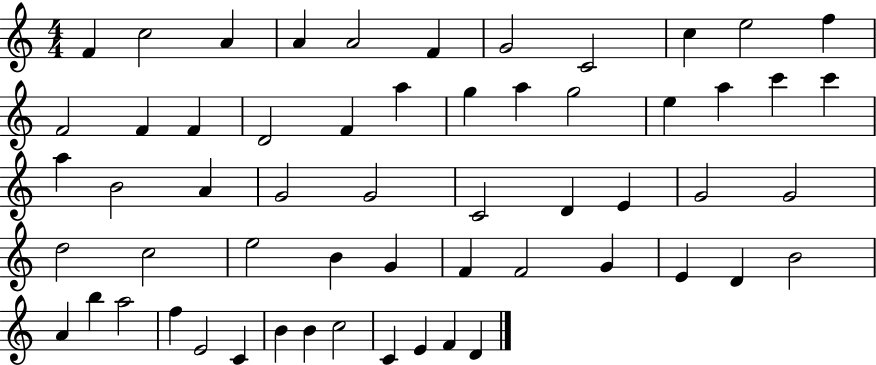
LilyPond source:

{
  \clef treble
  \numericTimeSignature
  \time 4/4
  \key c \major
  f'4 c''2 a'4 | a'4 a'2 f'4 | g'2 c'2 | c''4 e''2 f''4 | \break f'2 f'4 f'4 | d'2 f'4 a''4 | g''4 a''4 g''2 | e''4 a''4 c'''4 c'''4 | \break a''4 b'2 a'4 | g'2 g'2 | c'2 d'4 e'4 | g'2 g'2 | \break d''2 c''2 | e''2 b'4 g'4 | f'4 f'2 g'4 | e'4 d'4 b'2 | \break a'4 b''4 a''2 | f''4 e'2 c'4 | b'4 b'4 c''2 | c'4 e'4 f'4 d'4 | \break \bar "|."
}